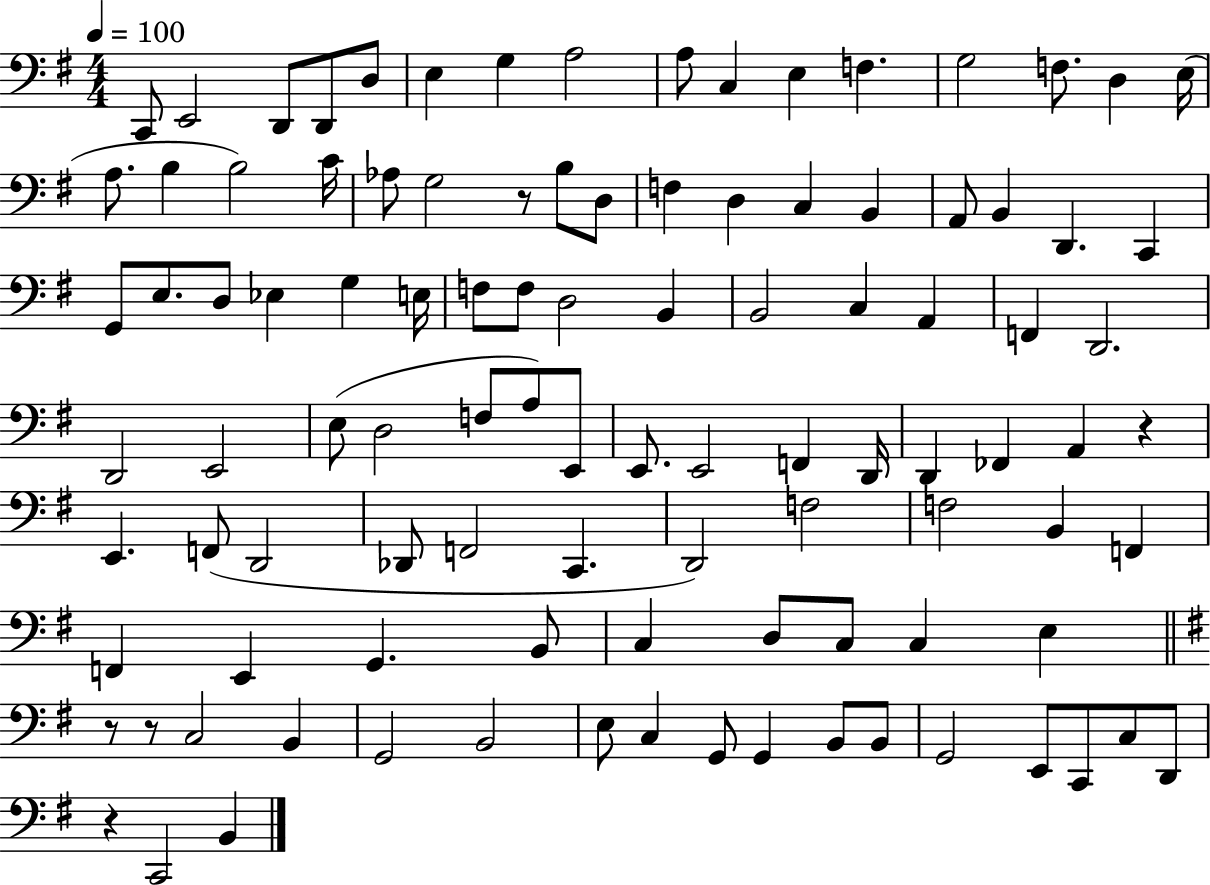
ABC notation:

X:1
T:
M:4/4
L:1/8
Q:1/4=100
K:G clef=bass
C,, E,,4 D,, D,, D, | E,2 G,2 A,4 | A, C,2 E,2 =F,3 | G,4 =F,3/2 D,2 (E,/2 |
A,3/2 B,2 B,4) C/2 | _A, G,4 z B, D, | =F,2 D,2 C,2 B,,2 | A,, B,,2 D,,3 C,,2 |
G,, E,3/2 D, _E,2 G,2 =E,/2 | =F, =F, D,4 B,,2 | B,,4 C,2 A,,2 | =F,,2 D,,6 |
D,,4 E,,4 | (E, D,4 =F, A,) E,, | E,,3/2 E,,4 =F,,2 D,,/2 | D,,2 _F,,2 A,,2 z2 |
E,,3 (=F,, D,,4 | _D,, =F,,4 C,,3 | D,,4) =F,4 | =F,4 B,,2 =F,,2 |
=F,,2 E,,2 G,,3 B,, | C,2 D, C, C,2 E,2 ||
K:Em clef=bass
z z C,4 B,,2 | G,,4 B,,4 | E, C,2 G,, G,,2 B,, B,, | G,,4 E,, C,, C, D,, |
z2 C,,4 B,,2 |]